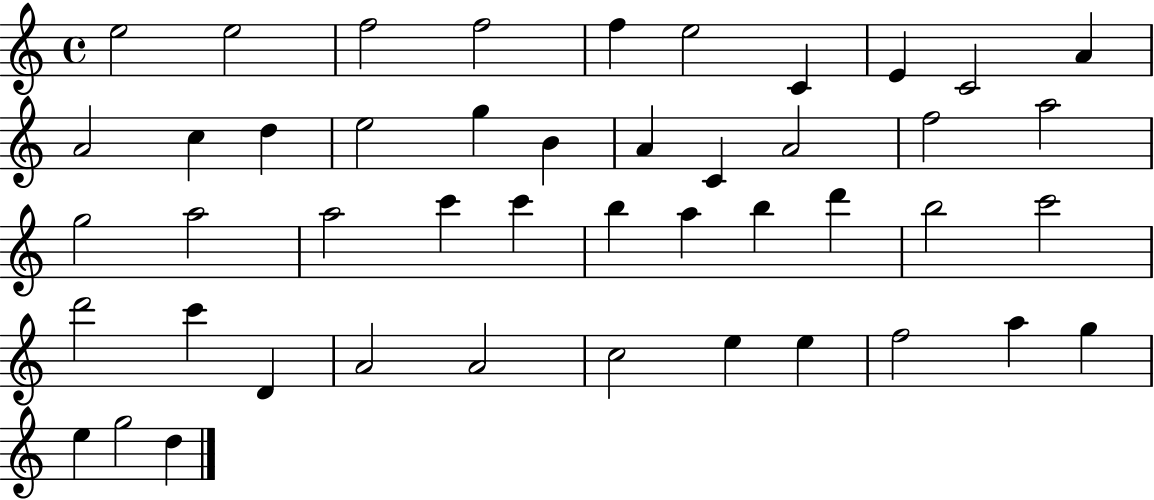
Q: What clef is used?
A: treble